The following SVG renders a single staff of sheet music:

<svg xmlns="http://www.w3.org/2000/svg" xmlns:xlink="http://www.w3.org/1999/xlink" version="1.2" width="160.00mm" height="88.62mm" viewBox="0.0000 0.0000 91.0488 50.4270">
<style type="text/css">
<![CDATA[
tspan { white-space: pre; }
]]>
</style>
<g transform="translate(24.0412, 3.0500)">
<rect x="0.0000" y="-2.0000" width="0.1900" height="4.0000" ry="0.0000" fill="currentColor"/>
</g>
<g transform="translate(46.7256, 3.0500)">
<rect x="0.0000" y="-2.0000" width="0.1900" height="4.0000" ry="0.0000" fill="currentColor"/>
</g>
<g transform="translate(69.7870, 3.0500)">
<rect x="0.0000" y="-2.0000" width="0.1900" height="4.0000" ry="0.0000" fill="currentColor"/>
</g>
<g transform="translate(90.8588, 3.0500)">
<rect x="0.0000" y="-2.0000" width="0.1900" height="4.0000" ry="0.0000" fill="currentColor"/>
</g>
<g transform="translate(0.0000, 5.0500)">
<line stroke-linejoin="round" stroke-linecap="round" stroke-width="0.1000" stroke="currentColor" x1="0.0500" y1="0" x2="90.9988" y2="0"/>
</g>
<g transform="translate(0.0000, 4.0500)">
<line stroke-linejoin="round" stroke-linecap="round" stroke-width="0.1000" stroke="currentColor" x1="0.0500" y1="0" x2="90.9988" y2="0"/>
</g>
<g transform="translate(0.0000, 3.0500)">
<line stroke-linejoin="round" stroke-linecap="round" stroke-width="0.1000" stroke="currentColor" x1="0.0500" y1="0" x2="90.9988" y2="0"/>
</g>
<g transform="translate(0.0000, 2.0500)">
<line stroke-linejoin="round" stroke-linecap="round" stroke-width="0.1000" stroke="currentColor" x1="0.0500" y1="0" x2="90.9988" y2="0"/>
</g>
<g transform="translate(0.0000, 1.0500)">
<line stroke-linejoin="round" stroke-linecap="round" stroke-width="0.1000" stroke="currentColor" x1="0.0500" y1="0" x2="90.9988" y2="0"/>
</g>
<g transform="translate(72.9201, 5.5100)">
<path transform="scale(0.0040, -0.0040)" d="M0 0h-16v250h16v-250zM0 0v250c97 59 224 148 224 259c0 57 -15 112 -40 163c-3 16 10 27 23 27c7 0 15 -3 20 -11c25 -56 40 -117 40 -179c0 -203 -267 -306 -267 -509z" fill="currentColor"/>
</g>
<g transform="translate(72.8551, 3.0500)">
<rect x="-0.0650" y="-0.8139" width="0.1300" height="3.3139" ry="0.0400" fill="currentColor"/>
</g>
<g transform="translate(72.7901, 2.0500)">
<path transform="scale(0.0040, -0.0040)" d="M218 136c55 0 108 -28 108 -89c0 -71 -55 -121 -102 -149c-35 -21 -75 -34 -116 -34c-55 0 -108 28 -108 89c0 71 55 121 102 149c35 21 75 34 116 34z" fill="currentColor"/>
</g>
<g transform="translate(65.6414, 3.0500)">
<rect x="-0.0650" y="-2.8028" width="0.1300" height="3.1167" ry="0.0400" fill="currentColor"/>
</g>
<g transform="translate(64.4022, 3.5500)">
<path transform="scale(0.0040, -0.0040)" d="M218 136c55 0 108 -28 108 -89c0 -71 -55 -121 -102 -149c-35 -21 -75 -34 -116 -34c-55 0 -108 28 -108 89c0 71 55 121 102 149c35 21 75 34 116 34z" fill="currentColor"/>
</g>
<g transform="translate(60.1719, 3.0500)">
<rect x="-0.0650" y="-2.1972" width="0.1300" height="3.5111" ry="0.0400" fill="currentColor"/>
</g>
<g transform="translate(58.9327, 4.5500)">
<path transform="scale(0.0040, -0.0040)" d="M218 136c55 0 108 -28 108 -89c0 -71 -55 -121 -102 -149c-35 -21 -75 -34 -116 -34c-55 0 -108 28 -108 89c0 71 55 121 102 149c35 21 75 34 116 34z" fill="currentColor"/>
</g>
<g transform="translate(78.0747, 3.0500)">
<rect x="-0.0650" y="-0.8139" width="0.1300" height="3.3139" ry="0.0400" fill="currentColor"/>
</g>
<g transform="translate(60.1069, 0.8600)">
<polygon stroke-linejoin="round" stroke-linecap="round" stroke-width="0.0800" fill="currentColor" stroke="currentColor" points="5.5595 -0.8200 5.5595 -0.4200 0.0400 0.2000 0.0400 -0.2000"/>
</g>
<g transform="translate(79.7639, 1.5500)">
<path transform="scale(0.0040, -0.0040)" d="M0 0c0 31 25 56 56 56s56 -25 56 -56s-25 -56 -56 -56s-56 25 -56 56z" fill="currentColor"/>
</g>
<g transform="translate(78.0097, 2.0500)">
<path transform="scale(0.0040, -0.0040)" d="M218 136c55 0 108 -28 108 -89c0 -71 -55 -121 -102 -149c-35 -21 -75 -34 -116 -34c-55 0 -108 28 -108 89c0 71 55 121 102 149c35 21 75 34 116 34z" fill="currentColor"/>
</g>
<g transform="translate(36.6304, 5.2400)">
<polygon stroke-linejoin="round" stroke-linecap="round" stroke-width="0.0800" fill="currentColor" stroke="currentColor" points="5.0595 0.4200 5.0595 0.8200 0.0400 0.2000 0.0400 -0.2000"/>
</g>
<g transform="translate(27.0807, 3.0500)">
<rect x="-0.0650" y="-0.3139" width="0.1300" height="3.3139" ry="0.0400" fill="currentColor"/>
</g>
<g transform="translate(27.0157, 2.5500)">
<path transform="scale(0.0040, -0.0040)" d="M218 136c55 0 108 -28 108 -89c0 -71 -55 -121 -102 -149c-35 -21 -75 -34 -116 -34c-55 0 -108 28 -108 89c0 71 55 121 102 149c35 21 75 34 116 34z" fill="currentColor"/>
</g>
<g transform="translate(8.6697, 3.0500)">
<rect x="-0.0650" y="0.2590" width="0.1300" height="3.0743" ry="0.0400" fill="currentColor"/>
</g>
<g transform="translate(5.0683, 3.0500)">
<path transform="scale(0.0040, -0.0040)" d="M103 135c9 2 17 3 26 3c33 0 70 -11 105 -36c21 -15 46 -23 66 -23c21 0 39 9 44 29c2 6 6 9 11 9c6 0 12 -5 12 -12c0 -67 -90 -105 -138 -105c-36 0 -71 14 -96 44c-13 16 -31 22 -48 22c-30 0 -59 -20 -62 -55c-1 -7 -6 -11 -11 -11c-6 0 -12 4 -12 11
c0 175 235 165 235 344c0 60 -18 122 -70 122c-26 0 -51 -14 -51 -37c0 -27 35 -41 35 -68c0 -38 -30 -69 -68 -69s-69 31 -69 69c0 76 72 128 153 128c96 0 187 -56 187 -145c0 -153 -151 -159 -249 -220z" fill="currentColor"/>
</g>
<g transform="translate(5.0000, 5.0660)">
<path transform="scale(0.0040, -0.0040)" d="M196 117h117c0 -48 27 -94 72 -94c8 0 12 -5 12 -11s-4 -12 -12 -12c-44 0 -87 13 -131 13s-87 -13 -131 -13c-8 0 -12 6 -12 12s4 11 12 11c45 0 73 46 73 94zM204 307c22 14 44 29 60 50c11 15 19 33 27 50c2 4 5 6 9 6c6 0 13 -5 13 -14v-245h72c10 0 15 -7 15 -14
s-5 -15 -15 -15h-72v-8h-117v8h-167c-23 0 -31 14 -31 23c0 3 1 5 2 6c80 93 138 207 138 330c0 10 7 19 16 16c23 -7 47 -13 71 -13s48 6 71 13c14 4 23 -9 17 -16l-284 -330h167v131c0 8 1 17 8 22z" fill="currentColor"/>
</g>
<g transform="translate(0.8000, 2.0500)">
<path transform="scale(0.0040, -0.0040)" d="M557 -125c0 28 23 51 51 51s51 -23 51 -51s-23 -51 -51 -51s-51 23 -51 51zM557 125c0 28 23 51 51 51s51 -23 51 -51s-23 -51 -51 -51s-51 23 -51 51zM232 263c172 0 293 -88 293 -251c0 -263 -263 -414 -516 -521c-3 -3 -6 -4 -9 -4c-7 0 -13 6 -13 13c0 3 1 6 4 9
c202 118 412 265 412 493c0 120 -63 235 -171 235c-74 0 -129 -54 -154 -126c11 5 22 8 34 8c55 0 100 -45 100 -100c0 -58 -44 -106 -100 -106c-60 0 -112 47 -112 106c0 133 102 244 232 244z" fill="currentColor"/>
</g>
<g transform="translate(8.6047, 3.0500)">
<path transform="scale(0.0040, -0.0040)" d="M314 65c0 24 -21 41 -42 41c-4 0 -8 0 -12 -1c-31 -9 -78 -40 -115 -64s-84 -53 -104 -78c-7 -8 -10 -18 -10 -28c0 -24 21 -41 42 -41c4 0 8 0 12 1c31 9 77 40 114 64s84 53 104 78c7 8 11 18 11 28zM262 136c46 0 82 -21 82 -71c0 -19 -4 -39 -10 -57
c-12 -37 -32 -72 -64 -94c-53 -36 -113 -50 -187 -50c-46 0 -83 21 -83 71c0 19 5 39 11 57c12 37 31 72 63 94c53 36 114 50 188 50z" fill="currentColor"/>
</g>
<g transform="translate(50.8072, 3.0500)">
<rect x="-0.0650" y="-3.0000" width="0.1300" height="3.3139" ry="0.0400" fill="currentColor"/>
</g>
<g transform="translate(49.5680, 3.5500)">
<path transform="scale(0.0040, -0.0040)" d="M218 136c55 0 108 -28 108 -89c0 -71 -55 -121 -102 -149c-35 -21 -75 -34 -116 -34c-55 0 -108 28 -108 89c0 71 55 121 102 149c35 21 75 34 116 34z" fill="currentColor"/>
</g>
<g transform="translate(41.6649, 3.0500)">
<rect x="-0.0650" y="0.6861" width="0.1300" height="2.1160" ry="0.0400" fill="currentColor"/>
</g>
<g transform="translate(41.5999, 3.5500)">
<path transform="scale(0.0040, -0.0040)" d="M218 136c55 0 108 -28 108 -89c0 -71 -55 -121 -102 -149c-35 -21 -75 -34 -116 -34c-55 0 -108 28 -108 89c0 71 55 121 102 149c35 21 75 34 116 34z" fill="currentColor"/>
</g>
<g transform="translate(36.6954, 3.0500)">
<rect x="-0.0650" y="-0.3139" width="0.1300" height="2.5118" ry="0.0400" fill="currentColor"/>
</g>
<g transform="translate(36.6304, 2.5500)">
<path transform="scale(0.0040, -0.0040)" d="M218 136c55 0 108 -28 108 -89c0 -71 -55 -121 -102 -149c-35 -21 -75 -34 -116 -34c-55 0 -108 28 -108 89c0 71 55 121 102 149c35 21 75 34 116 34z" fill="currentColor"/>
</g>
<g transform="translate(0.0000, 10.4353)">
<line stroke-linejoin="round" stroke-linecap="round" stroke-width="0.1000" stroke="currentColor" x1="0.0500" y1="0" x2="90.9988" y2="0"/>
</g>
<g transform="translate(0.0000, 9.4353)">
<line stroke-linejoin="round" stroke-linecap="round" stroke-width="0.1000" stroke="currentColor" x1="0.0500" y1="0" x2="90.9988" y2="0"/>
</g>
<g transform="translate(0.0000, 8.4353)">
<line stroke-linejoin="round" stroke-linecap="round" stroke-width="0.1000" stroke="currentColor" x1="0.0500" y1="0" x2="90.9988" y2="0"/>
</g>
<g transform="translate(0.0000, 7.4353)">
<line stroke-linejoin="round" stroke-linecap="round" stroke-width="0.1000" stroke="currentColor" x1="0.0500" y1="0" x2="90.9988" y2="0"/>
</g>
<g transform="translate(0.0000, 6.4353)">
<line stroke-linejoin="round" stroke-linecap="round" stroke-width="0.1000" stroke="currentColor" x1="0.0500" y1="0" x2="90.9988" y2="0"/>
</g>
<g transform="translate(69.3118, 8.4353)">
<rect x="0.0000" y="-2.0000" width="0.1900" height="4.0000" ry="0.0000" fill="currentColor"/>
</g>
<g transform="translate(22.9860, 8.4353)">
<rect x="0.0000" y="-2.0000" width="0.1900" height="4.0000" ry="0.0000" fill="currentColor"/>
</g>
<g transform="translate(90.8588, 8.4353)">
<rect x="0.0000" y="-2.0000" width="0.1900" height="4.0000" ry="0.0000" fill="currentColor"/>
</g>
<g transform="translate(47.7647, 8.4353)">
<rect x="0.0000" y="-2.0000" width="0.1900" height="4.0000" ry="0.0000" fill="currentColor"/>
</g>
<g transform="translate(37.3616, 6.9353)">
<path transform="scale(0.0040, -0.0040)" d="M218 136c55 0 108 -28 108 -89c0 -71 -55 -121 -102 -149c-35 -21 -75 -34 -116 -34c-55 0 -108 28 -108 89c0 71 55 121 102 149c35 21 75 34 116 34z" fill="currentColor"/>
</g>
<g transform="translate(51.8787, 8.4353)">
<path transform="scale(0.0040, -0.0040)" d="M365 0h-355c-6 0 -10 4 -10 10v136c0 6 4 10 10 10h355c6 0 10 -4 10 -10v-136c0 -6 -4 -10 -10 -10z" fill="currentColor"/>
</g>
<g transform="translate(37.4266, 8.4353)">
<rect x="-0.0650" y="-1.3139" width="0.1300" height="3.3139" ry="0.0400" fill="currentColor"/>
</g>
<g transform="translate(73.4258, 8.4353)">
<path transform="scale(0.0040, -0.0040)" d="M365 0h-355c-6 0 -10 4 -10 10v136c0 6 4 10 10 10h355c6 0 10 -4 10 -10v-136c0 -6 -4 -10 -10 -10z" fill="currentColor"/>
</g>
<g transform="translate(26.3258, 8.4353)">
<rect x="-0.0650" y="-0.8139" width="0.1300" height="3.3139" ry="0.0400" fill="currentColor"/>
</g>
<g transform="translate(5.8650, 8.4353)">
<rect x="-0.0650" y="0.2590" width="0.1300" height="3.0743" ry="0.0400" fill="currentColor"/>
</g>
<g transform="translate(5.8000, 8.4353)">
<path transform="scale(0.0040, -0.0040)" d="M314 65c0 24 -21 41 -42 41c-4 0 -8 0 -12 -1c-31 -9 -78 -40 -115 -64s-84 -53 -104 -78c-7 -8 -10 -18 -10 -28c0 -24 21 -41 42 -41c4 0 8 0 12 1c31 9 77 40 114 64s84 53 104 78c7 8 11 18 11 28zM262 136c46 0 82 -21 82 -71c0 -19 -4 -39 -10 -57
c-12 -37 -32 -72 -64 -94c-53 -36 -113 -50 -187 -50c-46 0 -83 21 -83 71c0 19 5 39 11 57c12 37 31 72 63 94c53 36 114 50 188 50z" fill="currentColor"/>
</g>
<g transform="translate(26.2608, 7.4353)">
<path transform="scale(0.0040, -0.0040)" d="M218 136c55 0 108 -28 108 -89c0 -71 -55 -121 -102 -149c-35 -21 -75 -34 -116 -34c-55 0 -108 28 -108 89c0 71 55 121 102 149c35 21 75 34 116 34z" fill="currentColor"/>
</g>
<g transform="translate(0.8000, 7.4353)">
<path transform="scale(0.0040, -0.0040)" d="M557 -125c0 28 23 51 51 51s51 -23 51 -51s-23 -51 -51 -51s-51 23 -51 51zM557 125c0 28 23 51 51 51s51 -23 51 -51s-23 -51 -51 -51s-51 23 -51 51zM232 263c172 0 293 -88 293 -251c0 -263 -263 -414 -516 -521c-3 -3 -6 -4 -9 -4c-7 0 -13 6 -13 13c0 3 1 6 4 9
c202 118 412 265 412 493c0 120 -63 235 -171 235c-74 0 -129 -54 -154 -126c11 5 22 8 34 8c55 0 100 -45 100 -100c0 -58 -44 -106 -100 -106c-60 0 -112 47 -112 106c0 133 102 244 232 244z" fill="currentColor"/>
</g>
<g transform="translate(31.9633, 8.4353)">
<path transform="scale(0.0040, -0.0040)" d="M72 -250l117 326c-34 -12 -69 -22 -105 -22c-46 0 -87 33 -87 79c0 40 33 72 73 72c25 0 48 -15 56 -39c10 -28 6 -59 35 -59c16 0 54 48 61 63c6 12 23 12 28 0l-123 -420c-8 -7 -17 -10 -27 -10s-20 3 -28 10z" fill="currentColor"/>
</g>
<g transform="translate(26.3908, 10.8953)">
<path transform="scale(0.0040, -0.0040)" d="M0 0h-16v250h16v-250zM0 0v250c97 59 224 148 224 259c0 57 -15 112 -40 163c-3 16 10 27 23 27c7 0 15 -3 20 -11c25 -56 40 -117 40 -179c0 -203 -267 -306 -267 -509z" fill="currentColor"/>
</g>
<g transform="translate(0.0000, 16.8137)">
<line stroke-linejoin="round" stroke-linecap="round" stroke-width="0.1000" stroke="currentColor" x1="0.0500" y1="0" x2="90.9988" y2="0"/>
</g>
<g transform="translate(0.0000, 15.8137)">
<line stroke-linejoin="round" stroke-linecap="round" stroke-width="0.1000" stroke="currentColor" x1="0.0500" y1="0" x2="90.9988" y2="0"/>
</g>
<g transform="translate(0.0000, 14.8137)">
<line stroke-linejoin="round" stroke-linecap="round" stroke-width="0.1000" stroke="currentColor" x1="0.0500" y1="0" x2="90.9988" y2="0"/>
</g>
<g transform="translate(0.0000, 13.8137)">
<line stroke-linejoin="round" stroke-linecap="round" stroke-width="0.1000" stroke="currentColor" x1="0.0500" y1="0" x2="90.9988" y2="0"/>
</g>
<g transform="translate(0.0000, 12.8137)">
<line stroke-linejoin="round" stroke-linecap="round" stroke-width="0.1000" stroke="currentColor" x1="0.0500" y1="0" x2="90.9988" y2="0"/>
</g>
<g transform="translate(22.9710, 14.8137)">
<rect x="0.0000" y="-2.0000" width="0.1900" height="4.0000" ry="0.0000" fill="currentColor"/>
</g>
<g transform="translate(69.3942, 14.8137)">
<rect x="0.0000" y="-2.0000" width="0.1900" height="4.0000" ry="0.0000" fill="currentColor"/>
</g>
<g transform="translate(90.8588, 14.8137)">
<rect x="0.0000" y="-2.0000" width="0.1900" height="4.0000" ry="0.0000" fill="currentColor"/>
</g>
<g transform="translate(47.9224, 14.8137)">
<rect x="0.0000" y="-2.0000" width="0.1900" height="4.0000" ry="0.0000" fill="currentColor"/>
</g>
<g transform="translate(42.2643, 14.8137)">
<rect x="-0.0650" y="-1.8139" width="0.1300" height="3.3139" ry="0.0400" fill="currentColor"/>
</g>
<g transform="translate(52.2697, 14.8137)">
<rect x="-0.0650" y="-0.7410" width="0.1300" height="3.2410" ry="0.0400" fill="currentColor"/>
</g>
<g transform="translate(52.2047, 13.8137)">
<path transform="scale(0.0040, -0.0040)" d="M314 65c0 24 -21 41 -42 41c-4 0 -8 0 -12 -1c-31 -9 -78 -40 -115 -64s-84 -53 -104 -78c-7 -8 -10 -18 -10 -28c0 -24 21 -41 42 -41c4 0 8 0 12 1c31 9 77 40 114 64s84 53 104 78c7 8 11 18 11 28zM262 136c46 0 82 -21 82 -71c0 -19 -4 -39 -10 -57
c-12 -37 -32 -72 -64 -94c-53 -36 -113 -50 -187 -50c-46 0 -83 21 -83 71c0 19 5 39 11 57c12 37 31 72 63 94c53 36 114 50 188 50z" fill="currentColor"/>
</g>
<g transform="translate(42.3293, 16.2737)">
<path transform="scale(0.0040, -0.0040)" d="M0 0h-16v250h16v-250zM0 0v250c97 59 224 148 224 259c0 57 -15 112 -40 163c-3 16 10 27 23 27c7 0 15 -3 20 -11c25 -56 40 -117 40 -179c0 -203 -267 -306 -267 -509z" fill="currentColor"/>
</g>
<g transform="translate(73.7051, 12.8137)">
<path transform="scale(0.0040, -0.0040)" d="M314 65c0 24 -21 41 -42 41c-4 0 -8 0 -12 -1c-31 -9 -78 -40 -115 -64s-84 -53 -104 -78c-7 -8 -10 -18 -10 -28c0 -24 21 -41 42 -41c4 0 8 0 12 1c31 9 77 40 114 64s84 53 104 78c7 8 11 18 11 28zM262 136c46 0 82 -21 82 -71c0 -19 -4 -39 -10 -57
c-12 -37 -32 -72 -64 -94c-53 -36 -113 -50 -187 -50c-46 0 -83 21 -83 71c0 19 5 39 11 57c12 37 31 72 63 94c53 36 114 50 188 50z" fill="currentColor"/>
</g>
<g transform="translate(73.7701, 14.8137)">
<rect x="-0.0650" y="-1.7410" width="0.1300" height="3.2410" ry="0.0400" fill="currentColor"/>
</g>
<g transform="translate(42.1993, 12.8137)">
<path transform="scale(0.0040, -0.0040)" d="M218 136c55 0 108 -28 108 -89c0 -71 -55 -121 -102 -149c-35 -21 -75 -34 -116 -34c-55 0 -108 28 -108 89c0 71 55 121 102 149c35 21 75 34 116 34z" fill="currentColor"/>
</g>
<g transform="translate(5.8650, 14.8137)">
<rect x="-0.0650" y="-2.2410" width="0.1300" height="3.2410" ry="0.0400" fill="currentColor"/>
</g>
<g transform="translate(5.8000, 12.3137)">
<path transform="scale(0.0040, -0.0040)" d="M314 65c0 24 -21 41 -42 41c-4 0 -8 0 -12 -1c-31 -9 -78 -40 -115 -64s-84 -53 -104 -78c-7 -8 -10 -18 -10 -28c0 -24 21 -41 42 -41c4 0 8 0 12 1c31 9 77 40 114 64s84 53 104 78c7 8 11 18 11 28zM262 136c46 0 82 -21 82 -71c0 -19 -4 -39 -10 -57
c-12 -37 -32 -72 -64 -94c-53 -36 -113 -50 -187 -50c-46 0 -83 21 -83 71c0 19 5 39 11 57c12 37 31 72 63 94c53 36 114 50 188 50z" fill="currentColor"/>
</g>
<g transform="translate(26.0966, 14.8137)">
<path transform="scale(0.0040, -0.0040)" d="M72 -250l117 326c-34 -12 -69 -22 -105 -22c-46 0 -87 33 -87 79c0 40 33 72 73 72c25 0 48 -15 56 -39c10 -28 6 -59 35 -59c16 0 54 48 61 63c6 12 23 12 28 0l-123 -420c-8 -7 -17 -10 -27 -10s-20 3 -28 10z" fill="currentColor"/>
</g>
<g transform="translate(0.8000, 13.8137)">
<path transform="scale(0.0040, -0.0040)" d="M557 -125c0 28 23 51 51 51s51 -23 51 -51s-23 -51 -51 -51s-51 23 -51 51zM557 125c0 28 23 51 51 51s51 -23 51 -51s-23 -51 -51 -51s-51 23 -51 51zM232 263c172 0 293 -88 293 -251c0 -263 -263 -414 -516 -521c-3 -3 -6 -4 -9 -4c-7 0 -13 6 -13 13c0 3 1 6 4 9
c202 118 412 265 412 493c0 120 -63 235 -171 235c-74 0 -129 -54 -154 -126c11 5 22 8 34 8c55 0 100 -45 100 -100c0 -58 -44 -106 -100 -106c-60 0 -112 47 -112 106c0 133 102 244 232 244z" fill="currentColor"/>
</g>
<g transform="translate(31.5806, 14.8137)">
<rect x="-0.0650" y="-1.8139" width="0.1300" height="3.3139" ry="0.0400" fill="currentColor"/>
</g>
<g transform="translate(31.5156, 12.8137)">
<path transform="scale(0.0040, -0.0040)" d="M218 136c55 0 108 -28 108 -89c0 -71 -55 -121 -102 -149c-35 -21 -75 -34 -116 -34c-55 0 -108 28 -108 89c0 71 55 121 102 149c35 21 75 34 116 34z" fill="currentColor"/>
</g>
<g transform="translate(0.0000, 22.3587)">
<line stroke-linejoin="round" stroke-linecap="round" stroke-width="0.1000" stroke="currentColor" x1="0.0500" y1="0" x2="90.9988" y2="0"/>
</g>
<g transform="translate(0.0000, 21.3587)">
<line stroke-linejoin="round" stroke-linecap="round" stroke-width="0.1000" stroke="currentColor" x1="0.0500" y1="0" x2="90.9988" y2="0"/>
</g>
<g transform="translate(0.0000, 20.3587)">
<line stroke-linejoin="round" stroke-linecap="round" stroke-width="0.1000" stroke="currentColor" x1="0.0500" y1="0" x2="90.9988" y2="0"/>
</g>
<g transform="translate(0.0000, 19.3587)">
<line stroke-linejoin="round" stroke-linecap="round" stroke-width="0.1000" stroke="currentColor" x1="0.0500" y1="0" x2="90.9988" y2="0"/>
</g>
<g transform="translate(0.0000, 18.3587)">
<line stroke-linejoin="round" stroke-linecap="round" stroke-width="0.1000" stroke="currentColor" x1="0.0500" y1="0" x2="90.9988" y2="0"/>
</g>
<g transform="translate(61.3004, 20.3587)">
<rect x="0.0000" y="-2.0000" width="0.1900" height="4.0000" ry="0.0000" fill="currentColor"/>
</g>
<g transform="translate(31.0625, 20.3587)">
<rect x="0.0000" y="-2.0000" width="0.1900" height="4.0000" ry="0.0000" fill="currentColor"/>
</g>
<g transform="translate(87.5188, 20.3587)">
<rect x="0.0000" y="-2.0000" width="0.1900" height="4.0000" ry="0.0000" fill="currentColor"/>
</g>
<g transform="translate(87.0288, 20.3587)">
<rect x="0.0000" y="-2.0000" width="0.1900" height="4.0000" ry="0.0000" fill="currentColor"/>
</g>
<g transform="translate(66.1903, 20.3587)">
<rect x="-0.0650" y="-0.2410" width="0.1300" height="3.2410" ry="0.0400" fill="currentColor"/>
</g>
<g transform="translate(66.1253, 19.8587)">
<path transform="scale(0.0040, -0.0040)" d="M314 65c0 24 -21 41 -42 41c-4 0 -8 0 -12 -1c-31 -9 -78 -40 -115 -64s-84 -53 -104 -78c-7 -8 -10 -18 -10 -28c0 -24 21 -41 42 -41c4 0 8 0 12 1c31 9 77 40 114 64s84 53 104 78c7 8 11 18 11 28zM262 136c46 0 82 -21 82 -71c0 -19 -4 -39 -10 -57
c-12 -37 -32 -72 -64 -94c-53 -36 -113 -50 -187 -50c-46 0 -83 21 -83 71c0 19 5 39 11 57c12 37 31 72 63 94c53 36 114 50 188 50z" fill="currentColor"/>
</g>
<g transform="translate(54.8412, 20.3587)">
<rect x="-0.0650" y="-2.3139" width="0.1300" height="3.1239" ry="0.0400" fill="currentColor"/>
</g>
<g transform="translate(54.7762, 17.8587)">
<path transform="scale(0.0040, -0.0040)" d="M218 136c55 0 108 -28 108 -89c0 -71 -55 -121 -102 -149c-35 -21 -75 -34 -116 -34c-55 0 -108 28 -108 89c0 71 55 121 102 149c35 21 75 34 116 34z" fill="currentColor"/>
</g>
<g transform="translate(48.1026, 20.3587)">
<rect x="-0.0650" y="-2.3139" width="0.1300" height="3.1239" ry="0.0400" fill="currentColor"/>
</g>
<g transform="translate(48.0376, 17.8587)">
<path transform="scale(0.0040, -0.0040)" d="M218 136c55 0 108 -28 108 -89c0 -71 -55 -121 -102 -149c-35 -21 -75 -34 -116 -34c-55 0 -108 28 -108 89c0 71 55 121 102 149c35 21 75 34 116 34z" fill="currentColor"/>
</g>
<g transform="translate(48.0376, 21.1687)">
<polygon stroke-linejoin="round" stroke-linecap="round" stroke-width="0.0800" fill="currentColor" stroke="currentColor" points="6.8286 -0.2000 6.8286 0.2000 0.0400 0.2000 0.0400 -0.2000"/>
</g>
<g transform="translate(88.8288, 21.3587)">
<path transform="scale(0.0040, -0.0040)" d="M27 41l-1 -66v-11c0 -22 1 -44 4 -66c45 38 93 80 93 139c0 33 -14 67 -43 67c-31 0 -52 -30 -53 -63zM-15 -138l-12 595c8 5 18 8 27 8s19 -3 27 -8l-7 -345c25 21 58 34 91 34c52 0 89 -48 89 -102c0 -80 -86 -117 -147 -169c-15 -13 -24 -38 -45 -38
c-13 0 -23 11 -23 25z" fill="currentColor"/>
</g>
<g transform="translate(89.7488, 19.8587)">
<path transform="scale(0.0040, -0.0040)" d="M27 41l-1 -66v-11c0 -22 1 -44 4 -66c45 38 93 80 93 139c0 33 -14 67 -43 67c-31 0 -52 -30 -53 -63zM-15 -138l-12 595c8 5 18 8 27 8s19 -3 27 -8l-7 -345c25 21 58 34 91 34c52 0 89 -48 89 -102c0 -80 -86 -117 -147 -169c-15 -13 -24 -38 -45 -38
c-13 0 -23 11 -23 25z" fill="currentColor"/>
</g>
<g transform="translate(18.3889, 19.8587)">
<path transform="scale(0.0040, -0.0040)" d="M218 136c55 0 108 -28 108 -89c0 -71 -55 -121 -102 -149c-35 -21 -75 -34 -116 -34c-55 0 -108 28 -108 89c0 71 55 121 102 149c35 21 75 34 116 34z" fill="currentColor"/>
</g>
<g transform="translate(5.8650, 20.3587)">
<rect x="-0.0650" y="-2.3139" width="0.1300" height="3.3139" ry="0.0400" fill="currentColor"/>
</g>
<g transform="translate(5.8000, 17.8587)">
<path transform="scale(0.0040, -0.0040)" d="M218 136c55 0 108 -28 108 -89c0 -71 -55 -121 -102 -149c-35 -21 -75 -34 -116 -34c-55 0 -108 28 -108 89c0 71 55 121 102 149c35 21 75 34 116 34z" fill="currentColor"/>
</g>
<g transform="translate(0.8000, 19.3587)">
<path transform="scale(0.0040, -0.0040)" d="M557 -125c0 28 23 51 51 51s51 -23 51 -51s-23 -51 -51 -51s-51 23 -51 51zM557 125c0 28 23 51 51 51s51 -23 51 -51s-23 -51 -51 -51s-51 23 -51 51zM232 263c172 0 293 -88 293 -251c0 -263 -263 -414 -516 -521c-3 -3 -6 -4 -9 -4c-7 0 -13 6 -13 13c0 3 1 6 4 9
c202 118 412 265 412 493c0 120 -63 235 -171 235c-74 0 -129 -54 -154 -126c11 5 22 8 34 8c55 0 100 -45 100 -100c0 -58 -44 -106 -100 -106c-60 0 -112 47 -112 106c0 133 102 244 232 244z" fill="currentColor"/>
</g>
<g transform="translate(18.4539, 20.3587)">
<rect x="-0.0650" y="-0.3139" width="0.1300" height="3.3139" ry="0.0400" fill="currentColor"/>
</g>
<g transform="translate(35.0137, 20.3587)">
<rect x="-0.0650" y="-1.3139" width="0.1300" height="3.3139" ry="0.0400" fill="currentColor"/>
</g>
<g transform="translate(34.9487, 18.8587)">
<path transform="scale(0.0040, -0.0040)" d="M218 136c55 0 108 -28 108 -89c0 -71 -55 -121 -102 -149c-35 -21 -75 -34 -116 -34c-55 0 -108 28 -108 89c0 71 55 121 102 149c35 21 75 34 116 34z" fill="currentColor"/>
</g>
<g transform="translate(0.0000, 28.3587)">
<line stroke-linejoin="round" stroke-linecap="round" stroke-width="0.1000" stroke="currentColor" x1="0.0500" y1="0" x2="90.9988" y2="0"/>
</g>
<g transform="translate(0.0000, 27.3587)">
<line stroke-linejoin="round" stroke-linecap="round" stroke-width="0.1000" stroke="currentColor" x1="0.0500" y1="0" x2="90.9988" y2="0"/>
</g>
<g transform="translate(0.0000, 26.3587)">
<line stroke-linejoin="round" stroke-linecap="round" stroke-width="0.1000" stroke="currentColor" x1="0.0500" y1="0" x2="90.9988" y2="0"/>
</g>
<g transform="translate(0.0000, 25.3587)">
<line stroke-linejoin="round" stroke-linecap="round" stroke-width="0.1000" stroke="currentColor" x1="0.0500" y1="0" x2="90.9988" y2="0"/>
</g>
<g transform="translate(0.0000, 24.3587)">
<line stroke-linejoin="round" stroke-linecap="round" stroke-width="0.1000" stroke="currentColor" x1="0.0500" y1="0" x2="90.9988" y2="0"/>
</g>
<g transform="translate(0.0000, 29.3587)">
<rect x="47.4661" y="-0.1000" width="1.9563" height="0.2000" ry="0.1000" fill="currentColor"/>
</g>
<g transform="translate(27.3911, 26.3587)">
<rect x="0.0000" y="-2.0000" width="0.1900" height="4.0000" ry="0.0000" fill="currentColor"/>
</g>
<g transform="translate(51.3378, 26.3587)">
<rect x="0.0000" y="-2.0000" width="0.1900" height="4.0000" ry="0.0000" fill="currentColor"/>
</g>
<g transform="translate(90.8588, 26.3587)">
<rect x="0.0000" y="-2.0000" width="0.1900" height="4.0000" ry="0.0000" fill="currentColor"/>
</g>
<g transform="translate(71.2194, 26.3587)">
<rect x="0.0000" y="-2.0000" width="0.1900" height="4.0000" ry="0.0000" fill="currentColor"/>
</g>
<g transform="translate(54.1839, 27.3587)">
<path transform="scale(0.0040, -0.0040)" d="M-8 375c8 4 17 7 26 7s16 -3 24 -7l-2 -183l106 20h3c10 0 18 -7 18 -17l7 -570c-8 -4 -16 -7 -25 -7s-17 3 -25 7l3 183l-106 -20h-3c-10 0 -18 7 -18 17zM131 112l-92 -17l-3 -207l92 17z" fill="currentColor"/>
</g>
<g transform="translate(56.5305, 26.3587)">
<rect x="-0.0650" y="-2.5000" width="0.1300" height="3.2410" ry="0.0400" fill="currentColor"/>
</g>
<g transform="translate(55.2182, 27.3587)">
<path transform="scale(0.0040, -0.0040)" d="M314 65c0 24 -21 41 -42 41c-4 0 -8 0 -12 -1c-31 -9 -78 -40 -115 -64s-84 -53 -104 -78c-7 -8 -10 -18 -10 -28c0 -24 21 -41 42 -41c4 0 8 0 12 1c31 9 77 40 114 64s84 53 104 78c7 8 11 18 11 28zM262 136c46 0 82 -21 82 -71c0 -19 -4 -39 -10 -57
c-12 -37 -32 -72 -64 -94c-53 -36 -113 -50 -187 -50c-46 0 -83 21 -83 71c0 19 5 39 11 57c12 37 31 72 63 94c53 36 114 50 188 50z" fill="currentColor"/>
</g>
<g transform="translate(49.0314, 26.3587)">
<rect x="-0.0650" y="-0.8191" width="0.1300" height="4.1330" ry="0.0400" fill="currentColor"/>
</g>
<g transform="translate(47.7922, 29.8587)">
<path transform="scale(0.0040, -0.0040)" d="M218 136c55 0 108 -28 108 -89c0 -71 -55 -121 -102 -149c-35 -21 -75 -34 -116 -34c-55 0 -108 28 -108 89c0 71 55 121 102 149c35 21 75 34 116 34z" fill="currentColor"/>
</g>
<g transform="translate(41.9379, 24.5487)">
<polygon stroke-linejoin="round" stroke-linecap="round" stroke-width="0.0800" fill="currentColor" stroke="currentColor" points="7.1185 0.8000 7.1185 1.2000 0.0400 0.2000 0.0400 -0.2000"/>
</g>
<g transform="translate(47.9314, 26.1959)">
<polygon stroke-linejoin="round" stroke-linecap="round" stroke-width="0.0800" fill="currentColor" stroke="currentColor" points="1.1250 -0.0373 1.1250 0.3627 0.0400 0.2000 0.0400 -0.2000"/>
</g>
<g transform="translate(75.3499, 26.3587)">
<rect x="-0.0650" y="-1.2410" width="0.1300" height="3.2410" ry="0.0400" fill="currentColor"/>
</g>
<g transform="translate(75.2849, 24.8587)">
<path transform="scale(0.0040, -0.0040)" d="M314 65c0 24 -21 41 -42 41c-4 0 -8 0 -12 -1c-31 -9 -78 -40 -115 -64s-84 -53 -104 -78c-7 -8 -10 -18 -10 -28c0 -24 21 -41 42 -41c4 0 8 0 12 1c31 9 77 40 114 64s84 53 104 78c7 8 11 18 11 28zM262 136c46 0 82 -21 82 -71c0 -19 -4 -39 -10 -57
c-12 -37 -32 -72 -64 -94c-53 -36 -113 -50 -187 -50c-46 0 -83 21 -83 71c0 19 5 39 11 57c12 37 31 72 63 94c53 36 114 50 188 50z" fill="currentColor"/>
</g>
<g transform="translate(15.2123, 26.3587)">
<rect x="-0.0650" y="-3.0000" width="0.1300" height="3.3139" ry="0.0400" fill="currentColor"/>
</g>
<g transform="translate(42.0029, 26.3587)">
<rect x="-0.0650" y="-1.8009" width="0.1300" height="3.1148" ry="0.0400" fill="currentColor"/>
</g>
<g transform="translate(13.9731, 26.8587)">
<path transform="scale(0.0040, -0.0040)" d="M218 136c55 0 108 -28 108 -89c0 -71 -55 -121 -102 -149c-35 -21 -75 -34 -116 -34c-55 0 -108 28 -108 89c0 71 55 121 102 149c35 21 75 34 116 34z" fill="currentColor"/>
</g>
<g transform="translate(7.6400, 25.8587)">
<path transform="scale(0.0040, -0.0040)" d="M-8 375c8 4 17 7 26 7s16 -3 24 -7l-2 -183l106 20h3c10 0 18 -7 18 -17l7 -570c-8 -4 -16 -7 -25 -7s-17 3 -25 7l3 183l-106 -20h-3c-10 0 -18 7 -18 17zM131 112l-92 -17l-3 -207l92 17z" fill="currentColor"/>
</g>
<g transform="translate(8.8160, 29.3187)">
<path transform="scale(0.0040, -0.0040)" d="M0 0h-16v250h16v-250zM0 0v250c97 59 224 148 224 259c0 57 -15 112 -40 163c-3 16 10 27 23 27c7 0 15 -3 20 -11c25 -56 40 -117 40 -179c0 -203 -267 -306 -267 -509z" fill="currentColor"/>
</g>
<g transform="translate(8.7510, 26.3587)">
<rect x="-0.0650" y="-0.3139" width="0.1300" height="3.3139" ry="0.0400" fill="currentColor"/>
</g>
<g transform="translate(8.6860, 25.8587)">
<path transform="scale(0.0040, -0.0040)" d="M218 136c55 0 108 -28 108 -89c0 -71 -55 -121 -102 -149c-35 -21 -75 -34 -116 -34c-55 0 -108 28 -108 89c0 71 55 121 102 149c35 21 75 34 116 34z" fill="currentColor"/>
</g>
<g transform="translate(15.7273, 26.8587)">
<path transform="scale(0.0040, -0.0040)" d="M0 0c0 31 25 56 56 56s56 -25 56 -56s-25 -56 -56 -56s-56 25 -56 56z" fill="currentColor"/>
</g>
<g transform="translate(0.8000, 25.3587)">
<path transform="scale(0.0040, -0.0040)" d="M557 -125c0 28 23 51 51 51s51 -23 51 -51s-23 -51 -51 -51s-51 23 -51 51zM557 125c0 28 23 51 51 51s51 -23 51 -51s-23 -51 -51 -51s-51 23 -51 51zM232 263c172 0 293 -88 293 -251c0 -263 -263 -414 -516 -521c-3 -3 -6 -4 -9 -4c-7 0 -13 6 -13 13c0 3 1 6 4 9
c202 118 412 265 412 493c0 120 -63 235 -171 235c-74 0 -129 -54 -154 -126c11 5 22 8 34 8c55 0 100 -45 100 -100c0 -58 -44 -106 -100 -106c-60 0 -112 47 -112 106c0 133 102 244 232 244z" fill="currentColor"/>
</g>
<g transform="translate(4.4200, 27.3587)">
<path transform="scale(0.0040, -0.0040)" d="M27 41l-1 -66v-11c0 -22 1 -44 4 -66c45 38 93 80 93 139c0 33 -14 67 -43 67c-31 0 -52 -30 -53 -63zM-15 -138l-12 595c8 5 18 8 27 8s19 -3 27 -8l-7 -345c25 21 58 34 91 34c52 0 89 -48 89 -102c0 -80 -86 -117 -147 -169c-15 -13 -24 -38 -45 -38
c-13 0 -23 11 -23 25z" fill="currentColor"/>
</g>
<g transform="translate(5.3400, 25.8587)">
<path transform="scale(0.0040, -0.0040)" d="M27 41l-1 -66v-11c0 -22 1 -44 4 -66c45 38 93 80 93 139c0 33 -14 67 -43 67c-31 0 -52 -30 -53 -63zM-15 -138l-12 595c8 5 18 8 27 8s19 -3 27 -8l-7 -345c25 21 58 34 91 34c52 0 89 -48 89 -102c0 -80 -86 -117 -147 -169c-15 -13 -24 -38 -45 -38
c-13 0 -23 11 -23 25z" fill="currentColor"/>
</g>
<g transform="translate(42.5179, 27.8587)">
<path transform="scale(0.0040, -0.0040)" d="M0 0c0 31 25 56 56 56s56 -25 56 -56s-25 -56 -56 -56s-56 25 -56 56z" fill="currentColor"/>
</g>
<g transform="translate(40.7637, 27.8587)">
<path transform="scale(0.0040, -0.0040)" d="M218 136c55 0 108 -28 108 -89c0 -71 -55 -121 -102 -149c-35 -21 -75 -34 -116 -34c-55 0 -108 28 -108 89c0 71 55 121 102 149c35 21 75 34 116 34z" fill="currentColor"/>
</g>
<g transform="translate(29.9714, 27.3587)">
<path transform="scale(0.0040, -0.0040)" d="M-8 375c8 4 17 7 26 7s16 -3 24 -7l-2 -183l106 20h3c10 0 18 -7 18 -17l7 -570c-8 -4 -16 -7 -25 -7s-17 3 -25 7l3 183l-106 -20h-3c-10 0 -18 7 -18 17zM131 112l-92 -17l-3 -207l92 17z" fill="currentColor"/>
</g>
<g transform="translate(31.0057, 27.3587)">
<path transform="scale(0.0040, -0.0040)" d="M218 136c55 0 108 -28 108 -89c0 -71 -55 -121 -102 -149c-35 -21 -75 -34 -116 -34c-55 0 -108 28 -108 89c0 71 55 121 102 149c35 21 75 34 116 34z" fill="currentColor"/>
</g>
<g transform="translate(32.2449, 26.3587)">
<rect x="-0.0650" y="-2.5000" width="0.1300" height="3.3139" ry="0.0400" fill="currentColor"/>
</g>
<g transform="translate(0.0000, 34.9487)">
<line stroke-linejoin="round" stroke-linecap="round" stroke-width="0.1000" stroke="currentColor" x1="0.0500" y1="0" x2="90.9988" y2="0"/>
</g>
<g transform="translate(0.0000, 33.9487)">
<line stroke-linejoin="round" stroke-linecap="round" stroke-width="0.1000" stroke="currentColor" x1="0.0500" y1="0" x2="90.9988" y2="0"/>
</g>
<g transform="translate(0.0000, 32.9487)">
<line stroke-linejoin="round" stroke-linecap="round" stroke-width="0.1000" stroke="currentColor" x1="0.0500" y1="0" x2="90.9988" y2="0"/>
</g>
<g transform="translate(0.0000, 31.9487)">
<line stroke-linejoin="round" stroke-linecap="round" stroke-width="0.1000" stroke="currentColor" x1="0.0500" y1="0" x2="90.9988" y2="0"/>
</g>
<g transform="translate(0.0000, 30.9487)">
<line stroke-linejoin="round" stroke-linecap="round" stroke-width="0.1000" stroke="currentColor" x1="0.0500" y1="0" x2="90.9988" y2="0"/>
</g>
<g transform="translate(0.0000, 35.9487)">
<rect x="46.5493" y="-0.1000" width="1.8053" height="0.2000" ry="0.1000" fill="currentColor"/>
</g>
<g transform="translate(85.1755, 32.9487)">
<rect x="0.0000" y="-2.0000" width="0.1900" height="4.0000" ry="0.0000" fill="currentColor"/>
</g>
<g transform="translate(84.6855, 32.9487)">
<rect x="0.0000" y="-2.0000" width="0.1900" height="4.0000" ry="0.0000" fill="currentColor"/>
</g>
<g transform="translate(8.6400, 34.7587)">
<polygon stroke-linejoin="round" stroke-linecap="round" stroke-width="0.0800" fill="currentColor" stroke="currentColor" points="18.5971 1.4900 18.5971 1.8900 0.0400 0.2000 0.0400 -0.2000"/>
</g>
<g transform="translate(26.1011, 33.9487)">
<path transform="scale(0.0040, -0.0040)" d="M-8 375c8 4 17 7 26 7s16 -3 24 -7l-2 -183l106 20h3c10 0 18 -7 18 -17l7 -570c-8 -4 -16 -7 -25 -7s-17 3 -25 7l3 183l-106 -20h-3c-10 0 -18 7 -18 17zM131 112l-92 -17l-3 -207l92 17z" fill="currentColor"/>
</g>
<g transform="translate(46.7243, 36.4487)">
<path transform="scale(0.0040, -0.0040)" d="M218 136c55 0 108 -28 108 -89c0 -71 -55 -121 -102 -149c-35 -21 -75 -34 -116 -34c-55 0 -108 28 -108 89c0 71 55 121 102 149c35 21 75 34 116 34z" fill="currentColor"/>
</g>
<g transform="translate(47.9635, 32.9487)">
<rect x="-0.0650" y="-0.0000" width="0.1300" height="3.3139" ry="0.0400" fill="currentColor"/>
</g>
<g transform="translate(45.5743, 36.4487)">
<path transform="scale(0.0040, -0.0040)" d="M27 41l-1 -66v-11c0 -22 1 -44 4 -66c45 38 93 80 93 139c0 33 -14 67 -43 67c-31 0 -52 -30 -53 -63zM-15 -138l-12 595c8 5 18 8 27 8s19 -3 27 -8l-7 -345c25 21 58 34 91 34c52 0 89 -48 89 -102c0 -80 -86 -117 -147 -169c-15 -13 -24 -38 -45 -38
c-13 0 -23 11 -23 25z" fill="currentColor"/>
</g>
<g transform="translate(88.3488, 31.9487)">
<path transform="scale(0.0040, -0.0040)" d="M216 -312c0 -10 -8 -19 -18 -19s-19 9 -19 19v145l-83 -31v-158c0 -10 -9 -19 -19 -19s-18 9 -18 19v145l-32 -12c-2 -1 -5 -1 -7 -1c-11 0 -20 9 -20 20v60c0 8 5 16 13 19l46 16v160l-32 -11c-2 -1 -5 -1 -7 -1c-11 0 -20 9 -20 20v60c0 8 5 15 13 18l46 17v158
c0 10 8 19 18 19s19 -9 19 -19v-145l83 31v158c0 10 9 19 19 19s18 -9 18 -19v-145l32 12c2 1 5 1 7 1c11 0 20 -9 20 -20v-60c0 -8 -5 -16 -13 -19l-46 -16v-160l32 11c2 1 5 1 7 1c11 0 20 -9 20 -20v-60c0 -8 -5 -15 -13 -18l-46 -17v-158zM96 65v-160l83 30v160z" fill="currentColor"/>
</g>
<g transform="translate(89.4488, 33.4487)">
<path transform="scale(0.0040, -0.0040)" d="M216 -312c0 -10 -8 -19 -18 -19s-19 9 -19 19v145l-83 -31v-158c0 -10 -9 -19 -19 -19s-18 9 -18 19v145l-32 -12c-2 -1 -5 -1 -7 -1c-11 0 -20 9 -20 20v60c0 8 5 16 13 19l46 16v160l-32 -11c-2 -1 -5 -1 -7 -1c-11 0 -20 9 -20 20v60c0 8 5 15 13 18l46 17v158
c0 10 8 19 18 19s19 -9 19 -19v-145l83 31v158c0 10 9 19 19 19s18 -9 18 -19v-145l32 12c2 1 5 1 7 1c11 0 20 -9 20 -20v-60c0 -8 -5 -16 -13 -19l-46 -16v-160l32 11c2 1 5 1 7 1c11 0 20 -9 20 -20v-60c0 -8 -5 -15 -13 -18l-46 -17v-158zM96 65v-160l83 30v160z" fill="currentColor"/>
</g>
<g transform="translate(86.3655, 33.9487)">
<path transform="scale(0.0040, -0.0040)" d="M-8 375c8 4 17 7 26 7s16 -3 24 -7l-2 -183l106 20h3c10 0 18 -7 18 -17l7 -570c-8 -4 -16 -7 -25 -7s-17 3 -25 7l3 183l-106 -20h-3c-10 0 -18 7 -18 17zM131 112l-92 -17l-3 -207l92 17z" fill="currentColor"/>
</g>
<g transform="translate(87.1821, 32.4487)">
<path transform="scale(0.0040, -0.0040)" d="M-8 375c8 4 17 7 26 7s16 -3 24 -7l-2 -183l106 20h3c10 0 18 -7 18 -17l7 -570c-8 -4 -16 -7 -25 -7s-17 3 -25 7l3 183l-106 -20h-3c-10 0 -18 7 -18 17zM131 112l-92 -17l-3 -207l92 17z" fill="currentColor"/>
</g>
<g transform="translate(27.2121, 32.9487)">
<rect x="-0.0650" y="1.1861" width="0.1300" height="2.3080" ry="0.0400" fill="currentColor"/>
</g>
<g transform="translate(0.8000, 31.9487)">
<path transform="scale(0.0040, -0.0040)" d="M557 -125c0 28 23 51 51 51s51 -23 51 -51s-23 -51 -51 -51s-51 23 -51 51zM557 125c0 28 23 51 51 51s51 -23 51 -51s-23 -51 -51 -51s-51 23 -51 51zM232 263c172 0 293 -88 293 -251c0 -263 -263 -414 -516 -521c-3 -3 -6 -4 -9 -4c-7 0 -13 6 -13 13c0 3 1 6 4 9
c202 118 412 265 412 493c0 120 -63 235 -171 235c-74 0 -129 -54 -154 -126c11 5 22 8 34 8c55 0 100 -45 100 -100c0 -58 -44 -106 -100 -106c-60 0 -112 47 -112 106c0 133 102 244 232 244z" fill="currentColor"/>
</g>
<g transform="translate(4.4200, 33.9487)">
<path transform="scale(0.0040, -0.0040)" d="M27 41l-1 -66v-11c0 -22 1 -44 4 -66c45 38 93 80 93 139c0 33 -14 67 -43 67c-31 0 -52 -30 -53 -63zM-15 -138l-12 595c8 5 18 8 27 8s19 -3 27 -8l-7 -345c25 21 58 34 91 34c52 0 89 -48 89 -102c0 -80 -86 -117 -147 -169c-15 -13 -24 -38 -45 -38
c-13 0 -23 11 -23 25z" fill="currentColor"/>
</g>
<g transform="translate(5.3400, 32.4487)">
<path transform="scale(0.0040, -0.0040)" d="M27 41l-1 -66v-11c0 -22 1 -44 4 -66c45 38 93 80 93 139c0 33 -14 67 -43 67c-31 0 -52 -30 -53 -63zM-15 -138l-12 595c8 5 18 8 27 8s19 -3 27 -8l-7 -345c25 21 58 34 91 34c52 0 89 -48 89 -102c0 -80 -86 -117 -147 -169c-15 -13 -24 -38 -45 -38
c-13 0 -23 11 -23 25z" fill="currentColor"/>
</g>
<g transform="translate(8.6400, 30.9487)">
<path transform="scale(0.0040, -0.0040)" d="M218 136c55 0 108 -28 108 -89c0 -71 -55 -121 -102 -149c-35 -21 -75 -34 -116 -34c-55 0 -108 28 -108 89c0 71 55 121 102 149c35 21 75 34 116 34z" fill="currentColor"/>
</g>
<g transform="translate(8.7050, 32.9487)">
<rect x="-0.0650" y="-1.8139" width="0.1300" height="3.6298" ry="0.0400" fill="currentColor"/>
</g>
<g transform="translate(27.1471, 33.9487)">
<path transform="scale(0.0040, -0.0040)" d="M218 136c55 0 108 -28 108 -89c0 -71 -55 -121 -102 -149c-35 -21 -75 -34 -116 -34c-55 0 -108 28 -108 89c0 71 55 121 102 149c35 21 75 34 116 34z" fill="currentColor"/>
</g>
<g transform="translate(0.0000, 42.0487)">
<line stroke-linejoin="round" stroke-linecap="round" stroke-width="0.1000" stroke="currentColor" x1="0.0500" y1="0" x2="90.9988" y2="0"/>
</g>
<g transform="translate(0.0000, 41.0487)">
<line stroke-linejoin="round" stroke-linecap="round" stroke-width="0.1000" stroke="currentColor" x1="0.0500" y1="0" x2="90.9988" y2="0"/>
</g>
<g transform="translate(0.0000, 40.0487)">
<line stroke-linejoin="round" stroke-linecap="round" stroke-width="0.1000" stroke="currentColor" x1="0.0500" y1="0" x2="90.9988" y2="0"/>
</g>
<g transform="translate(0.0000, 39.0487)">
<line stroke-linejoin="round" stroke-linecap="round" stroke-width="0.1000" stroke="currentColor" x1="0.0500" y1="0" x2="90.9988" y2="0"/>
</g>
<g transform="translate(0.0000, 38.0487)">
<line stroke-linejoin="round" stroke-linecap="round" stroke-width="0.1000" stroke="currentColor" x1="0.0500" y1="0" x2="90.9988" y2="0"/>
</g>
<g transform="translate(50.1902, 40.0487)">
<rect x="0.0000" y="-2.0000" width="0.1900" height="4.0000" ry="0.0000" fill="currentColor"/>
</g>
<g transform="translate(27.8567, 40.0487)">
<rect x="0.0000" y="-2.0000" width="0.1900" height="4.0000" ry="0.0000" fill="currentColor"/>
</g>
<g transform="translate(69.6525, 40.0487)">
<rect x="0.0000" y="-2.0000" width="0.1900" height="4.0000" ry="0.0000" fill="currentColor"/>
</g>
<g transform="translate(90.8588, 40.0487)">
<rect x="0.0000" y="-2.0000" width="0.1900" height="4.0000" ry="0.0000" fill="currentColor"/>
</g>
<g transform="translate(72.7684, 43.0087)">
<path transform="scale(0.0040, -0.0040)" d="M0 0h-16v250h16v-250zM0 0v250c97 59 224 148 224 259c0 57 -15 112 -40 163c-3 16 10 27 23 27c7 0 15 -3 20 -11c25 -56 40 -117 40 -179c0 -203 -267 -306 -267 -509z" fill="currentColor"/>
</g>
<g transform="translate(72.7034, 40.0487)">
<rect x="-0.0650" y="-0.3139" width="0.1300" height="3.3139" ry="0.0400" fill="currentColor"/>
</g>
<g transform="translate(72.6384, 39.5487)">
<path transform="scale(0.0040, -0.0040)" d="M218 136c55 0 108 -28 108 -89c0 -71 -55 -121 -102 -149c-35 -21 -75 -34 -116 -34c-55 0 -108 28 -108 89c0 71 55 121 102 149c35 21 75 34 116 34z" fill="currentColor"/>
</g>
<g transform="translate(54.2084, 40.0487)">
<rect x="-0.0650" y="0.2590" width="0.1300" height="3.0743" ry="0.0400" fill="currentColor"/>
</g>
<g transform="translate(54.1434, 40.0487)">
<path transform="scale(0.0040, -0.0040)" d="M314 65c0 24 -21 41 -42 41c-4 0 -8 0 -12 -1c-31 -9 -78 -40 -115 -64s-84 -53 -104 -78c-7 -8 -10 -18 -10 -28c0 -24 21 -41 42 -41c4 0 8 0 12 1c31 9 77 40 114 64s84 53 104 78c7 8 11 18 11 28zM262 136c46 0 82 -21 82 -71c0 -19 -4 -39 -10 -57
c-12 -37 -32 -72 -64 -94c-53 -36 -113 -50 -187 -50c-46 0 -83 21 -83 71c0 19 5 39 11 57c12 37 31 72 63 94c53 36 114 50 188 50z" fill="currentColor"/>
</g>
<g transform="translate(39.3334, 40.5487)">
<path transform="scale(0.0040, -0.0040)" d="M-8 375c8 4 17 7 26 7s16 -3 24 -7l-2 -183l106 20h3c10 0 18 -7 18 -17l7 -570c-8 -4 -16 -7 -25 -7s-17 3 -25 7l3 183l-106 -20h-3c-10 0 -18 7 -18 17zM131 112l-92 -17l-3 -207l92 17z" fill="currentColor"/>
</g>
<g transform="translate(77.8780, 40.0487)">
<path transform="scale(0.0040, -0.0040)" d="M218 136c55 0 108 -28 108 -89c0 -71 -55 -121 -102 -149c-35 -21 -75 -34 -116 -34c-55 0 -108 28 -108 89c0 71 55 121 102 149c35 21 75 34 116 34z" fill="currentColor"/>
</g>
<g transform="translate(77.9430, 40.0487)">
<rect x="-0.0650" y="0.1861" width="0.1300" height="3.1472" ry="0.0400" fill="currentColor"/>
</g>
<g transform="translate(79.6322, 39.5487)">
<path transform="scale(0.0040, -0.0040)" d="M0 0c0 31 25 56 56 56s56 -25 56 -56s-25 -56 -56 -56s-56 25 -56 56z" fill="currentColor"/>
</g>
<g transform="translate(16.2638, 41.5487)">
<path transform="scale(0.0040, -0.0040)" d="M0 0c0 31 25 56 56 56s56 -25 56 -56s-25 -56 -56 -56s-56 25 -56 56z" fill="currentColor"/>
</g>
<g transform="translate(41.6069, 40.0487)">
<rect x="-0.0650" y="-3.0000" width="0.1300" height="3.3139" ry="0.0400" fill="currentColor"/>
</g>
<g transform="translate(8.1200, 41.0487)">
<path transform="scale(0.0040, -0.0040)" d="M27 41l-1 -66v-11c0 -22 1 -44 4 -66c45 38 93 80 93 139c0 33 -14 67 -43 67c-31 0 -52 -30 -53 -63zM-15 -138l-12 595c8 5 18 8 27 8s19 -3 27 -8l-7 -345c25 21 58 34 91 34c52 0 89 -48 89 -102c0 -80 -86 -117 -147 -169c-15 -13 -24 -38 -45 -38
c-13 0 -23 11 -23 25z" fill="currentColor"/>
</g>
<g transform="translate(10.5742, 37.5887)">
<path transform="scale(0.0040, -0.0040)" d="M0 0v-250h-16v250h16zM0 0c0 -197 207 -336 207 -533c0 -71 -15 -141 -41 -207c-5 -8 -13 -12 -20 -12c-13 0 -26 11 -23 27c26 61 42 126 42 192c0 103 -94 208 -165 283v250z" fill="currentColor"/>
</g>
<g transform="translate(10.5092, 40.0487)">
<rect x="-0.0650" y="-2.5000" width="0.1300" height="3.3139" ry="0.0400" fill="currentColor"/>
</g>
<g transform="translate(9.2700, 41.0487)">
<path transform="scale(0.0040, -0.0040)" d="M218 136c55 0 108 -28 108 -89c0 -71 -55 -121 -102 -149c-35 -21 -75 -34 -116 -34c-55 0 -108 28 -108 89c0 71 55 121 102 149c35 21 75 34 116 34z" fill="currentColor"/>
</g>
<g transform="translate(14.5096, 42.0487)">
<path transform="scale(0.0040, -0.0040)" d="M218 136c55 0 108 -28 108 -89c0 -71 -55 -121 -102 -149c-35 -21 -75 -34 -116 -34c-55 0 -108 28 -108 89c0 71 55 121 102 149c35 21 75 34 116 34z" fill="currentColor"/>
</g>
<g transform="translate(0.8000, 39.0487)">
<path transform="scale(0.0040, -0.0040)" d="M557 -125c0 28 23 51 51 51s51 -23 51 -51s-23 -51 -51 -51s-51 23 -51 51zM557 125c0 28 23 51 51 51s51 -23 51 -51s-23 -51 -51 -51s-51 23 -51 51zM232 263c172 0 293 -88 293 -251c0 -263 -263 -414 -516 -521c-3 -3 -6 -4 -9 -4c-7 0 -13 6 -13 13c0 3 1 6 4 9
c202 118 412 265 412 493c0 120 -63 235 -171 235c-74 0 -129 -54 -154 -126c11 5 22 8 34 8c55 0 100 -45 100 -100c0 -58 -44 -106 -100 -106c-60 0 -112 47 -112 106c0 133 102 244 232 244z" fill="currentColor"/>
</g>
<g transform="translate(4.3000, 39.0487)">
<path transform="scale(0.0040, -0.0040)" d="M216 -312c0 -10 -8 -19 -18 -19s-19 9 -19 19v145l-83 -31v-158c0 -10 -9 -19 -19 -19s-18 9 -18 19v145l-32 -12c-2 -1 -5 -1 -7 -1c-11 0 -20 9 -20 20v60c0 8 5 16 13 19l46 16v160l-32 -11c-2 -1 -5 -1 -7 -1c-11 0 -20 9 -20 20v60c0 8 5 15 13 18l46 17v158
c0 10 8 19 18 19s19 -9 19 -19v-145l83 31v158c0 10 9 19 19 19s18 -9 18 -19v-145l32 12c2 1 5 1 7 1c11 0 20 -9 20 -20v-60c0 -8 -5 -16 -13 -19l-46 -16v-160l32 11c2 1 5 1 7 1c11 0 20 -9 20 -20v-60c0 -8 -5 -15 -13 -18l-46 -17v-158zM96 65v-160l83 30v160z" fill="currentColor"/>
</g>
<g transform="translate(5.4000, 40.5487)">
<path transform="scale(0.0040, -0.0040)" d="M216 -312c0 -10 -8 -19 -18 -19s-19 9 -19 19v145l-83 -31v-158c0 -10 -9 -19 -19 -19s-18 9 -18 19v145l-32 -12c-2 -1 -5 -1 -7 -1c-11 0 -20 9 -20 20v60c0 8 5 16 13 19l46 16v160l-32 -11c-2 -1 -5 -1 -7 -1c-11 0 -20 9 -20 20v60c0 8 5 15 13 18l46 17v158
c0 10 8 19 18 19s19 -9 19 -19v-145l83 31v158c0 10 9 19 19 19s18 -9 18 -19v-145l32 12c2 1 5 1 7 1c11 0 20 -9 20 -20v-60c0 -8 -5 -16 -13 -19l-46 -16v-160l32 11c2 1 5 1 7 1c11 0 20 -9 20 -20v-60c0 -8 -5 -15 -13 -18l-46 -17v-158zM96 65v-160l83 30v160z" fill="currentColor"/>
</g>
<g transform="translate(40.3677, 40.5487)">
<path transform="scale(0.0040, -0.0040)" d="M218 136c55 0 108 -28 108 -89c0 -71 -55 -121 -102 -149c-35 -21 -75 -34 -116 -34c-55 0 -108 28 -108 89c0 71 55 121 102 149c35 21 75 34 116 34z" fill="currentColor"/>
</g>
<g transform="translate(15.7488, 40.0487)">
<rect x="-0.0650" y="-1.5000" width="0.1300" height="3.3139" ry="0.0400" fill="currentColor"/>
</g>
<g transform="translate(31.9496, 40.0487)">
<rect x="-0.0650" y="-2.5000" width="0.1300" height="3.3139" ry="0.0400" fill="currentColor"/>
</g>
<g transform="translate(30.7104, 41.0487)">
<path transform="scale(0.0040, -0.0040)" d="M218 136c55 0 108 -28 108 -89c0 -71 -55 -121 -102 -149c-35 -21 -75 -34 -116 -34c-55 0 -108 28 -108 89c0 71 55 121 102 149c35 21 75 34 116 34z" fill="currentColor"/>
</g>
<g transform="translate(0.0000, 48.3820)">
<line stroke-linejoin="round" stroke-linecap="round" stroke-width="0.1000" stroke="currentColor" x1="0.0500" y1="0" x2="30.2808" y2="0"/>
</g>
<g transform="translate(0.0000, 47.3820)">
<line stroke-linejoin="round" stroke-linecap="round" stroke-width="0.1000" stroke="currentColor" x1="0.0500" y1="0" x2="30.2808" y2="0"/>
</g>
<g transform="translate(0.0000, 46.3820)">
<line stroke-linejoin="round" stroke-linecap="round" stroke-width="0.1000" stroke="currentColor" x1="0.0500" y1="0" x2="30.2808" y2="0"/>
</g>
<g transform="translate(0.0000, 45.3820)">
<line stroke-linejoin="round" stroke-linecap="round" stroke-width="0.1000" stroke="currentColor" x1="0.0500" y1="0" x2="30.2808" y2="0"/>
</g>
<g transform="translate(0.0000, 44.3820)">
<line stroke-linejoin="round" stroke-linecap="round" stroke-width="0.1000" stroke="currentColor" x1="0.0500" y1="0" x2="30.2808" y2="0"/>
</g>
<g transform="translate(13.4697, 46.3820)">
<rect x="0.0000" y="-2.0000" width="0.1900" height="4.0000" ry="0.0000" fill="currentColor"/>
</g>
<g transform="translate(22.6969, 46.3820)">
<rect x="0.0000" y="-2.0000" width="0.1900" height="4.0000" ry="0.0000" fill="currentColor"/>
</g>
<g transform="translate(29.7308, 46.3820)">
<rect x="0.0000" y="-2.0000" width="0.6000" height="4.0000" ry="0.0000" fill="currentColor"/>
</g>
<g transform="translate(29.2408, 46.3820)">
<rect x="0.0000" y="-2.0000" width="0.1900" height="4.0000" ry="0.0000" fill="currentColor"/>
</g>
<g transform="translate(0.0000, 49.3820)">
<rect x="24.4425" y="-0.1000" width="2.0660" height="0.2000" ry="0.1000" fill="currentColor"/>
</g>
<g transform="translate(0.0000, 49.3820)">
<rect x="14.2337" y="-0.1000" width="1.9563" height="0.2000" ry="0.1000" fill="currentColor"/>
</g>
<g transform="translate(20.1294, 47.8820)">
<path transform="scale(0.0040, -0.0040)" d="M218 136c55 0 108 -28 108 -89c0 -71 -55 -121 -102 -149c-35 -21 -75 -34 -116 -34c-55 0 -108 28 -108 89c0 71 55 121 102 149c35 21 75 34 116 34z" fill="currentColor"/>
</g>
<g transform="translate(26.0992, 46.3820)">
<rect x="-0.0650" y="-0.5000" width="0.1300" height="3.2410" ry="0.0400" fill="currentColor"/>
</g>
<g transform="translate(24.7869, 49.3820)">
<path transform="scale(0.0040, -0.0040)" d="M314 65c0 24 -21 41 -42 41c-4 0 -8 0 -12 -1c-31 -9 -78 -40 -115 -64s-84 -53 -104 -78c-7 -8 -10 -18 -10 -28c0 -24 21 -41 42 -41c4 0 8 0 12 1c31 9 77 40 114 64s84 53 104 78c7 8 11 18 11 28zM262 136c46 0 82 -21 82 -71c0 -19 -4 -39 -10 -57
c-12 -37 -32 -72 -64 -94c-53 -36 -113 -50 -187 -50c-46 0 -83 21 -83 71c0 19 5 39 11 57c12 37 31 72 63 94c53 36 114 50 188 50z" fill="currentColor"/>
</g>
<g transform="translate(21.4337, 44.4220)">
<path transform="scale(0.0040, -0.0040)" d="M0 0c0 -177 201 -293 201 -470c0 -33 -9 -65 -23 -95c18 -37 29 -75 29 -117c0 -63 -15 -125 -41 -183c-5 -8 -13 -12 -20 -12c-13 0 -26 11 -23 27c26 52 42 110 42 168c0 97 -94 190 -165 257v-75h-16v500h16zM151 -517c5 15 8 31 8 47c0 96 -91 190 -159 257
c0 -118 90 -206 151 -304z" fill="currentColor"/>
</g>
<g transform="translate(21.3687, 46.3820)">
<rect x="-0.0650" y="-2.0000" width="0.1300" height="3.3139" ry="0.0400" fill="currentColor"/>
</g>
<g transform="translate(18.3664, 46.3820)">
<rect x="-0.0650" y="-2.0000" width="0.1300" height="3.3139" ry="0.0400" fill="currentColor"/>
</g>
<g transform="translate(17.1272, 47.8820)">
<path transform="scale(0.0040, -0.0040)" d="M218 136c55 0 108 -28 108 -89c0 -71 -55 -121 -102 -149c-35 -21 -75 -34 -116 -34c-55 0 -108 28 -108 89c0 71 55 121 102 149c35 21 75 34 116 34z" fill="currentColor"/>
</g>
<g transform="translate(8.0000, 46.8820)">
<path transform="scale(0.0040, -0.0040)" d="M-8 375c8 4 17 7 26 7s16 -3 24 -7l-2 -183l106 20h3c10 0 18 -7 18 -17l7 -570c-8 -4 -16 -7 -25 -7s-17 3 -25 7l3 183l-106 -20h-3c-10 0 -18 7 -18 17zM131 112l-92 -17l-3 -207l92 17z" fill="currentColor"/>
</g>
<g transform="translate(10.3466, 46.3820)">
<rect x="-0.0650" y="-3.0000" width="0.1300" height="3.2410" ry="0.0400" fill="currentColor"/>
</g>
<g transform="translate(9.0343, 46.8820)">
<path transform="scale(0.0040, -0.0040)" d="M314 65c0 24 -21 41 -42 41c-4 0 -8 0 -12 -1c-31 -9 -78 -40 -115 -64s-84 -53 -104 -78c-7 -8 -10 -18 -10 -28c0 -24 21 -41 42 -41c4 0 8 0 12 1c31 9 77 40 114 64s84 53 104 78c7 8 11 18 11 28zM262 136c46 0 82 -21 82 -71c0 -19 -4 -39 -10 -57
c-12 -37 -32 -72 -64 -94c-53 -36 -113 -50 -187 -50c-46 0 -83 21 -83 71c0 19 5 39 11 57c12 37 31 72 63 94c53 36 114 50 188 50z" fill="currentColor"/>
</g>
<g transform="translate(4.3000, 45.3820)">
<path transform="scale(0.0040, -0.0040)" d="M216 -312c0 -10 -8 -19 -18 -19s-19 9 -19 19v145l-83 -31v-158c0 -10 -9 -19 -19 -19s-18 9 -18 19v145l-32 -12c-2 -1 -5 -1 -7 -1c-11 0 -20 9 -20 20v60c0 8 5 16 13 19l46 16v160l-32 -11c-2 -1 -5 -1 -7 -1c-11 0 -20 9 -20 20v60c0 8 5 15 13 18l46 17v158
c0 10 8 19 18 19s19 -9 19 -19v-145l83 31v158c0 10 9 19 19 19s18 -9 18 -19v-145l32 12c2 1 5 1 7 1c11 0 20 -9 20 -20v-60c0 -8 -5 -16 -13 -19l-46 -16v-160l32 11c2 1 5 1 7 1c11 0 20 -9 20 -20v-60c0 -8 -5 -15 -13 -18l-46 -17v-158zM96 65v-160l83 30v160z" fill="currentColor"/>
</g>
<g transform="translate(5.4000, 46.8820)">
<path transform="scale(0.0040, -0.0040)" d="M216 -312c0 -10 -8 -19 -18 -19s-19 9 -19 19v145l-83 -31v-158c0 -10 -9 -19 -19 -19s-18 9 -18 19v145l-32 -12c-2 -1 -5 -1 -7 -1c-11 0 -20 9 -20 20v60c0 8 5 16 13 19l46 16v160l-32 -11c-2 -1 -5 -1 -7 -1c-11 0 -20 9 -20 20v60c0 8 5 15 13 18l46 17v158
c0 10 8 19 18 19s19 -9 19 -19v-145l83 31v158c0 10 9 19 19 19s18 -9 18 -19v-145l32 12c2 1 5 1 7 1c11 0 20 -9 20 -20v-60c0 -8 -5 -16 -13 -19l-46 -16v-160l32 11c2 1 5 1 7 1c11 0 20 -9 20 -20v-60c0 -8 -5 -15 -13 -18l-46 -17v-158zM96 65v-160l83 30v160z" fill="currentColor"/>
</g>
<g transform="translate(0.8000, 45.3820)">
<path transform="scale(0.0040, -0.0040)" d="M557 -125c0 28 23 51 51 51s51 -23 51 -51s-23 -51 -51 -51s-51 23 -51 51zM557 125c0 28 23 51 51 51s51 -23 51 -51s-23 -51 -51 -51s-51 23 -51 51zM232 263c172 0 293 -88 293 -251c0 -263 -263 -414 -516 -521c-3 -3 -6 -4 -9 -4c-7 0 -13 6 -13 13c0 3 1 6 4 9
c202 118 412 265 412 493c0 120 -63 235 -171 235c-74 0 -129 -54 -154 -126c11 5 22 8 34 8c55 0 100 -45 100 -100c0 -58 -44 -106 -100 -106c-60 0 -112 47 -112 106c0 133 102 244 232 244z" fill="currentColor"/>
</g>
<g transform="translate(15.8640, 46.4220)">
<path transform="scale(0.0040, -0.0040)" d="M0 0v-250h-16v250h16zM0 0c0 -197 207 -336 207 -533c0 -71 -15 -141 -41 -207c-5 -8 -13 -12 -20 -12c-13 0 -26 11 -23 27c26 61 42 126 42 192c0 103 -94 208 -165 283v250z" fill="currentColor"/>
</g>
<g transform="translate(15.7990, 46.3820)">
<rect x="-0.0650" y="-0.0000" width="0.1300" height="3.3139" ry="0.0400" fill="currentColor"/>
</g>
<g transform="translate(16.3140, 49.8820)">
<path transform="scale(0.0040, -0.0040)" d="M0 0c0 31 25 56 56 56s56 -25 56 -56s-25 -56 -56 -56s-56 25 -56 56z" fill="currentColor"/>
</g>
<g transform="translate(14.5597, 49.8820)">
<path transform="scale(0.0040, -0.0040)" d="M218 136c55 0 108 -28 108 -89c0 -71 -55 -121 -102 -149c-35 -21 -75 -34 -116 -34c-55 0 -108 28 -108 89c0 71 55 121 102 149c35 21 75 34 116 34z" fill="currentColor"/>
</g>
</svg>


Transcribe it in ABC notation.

X:1
T:
M:2/4
L:1/8
K:C clef=bass
D,4 | E,2 E, C, | C,2 A,, C, | F, F,3 |
D,4 | F, z G,2 | z4 | z4 |
B,4 | z A,2 A, | F,4 | A,4 |
B,2 E,2 | G,2 B, B, | E,4 ||
K:Bb clef=bass
=E, C,3 | =B,,2 A,,3/2 D,,/2 | =B,,4 | G,4 |
A, =B,, _D,,2 ||
K:D clef=bass
_B,, G,,3 | B,,2 =C,2 | D,4 | E, D,3 |
=C,4 | D,,3/2 A,,2 A,,/2 | E,,4 |]